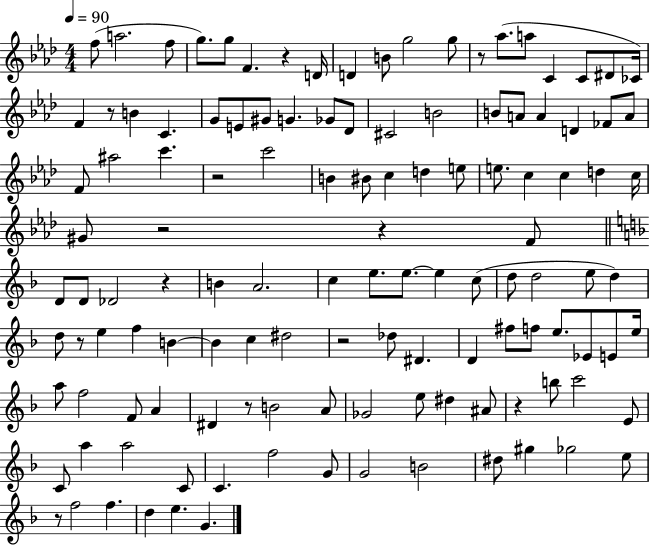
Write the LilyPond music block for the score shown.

{
  \clef treble
  \numericTimeSignature
  \time 4/4
  \key aes \major
  \tempo 4 = 90
  f''8( a''2. f''8 | g''8.) g''8 f'4. r4 d'16 | d'4 b'8 g''2 g''8 | r8 aes''8.( a''8 c'4 c'8 dis'8 ces'16) | \break f'4 r8 b'4 c'4. | g'8 e'8 gis'8 g'4. ges'8 des'8 | cis'2 b'2 | b'8 a'8 a'4 d'4 fes'8 a'8 | \break f'8 ais''2 c'''4. | r2 c'''2 | b'4 bis'8 c''4 d''4 e''8 | e''8. c''4 c''4 d''4 c''16 | \break gis'8 r2 r4 f'8 | \bar "||" \break \key d \minor d'8 d'8 des'2 r4 | b'4 a'2. | c''4 e''8. e''8.~ e''4 c''8( | d''8 d''2 e''8 d''4) | \break d''8 r8 e''4 f''4 b'4~ | b'4 c''4 dis''2 | r2 des''8 dis'4. | d'4 fis''8 f''8 e''8. ees'8 e'8 e''16 | \break a''8 f''2 f'8 a'4 | dis'4 r8 b'2 a'8 | ges'2 e''8 dis''4 ais'8 | r4 b''8 c'''2 e'8 | \break c'8 a''4 a''2 c'8 | c'4. f''2 g'8 | g'2 b'2 | dis''8 gis''4 ges''2 e''8 | \break r8 f''2 f''4. | d''4 e''4. g'4. | \bar "|."
}